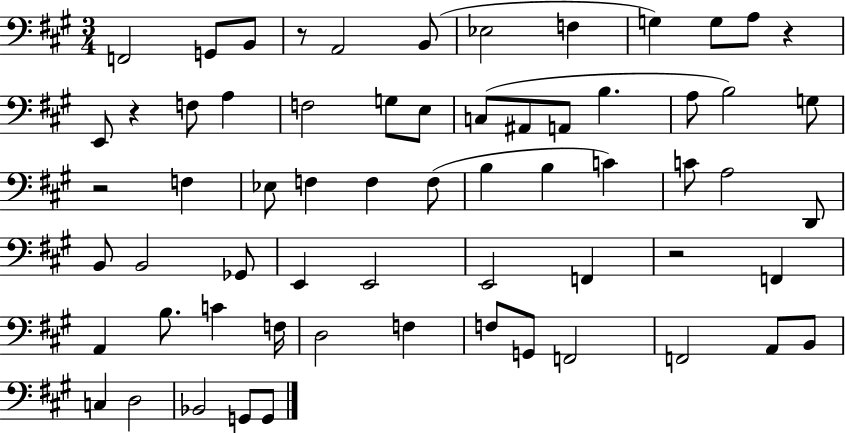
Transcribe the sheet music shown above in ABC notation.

X:1
T:
M:3/4
L:1/8
K:A clef=bass
=F,,4 =G,, B,, | z A,,4 (B,, | _E,4 =F,2 | =G,2) =G, A, z2 |
E,, z2 =F, A,2 | =F,4 =G, E, | (=C, ^A,, =A,, B,3 | A, B,4) =G, |
z4 =F,2 | _E, =F,2 =F,2 (=F, | B,2 B,2 =C2) | =C A,4 D,, |
B,, B,,4 _G,, | E,,2 E,,4 | E,,4 =F,,2 | z4 =F,,2 |
A,,2 B,3/2 =C2 =F,/2 | D,4 =F,2 | =F, =G,, =F,,4 | =F,,4 A,, B,, |
=C,2 D,4 | _B,,4 =G,, =G,, |]